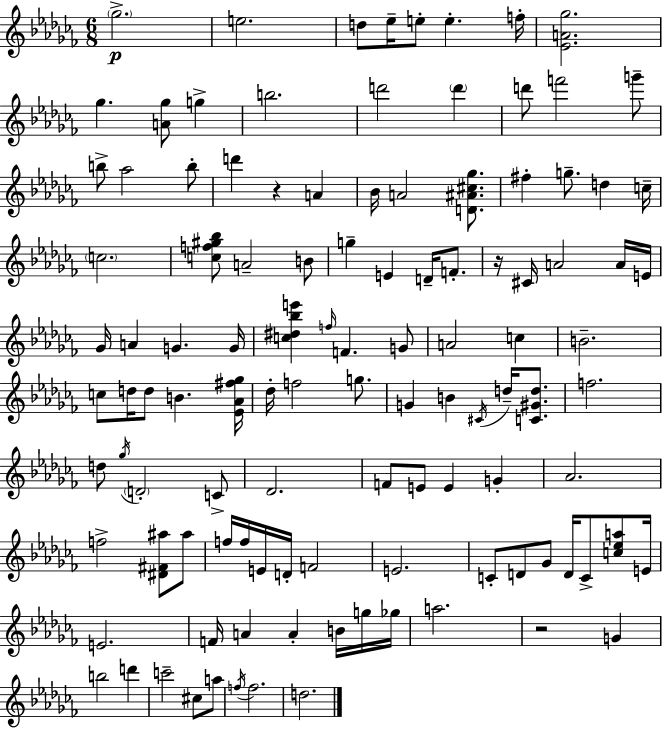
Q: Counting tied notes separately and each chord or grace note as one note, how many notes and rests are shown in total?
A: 112